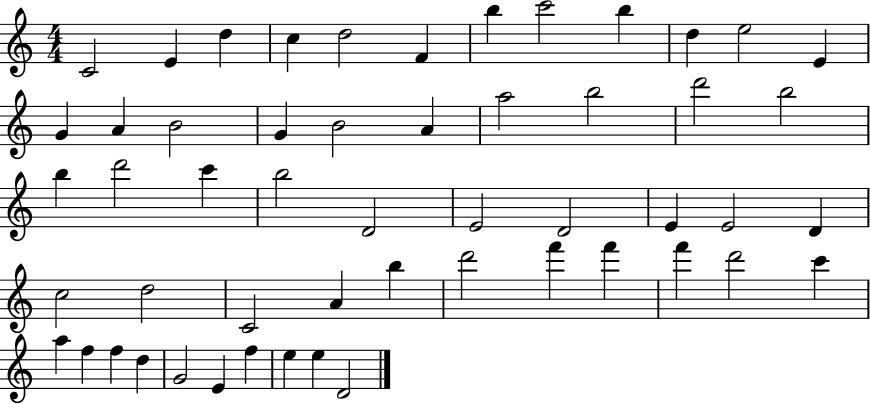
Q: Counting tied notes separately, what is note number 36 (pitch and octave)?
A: A4